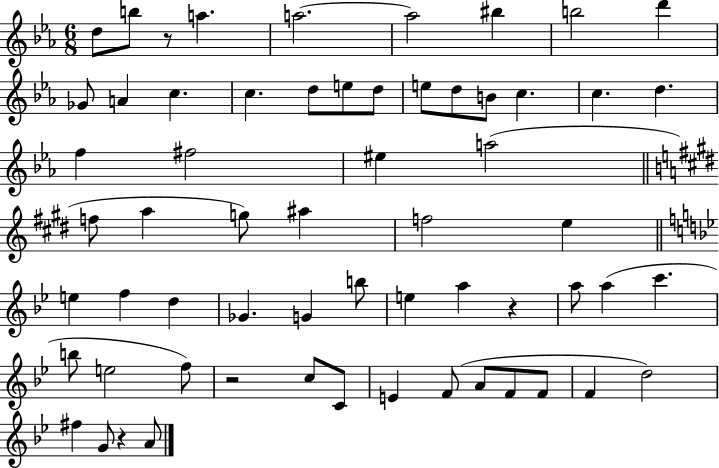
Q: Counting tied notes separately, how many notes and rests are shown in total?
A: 61